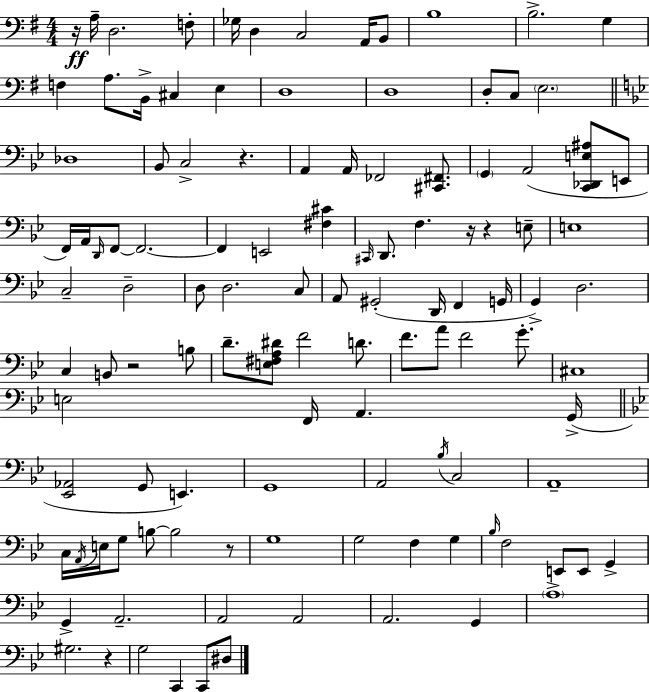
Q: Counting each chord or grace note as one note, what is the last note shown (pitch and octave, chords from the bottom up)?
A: D#3